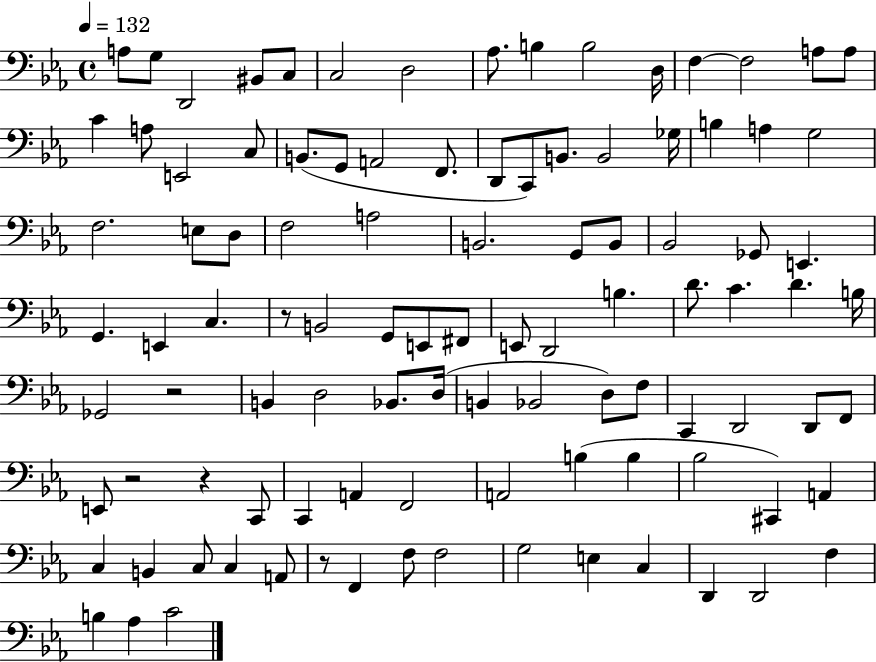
{
  \clef bass
  \time 4/4
  \defaultTimeSignature
  \key ees \major
  \tempo 4 = 132
  a8 g8 d,2 bis,8 c8 | c2 d2 | aes8. b4 b2 d16 | f4~ f2 a8 a8 | \break c'4 a8 e,2 c8 | b,8.( g,8 a,2 f,8. | d,8 c,8) b,8. b,2 ges16 | b4 a4 g2 | \break f2. e8 d8 | f2 a2 | b,2. g,8 b,8 | bes,2 ges,8 e,4. | \break g,4. e,4 c4. | r8 b,2 g,8 e,8 fis,8 | e,8 d,2 b4. | d'8. c'4. d'4. b16 | \break ges,2 r2 | b,4 d2 bes,8. d16( | b,4 bes,2 d8) f8 | c,4 d,2 d,8 f,8 | \break e,8 r2 r4 c,8 | c,4 a,4 f,2 | a,2 b4( b4 | bes2 cis,4) a,4 | \break c4 b,4 c8 c4 a,8 | r8 f,4 f8 f2 | g2 e4 c4 | d,4 d,2 f4 | \break b4 aes4 c'2 | \bar "|."
}